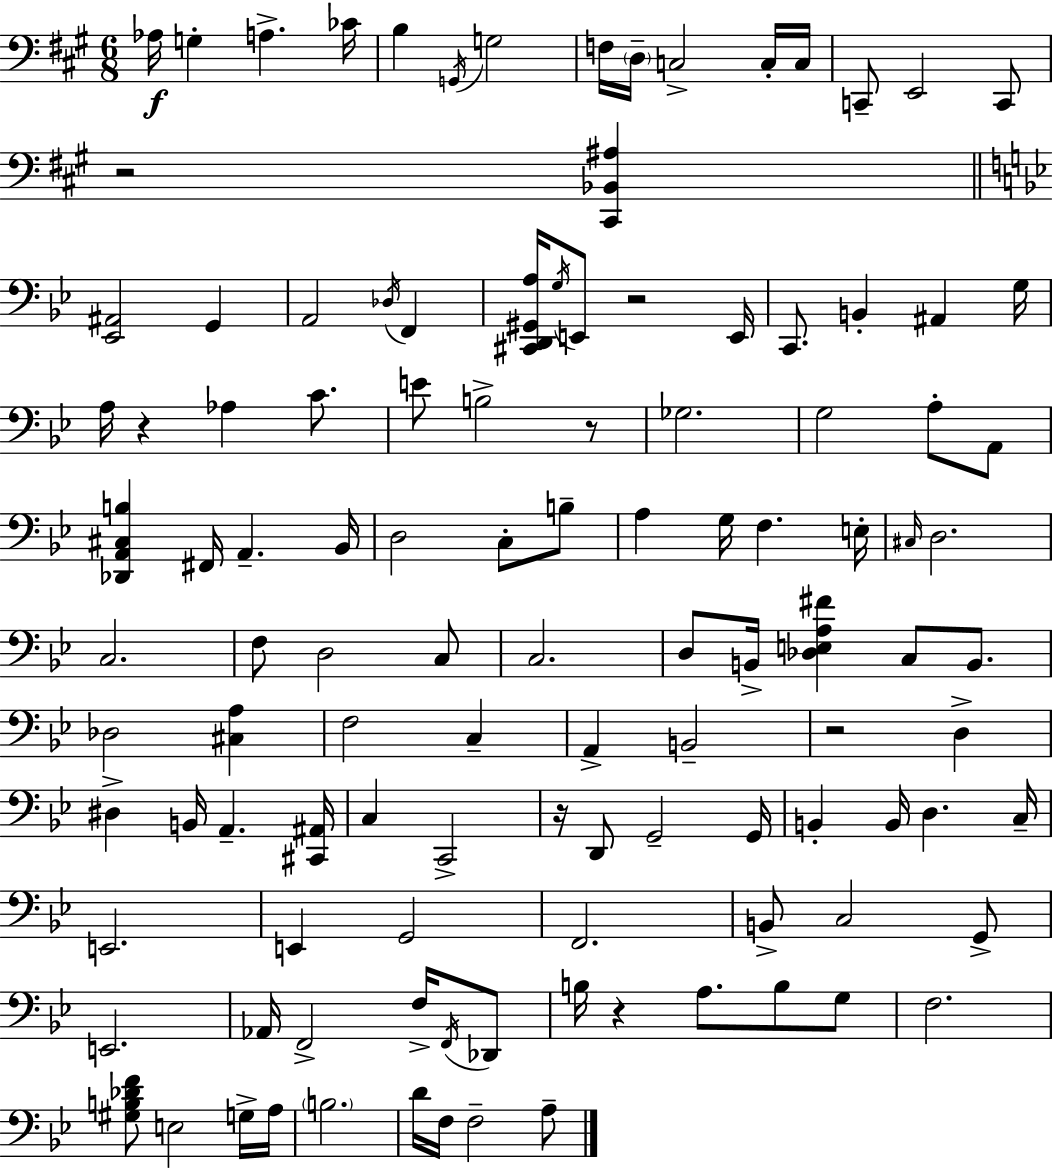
{
  \clef bass
  \numericTimeSignature
  \time 6/8
  \key a \major
  aes16\f g4-. a4.-> ces'16 | b4 \acciaccatura { g,16 } g2 | f16 \parenthesize d16-- c2-> c16-. c16 | c,8-- e,2 c,8 | \break r2 <cis, bes, ais>4 | \bar "||" \break \key bes \major <ees, ais,>2 g,4 | a,2 \acciaccatura { des16 } f,4 | <cis, d, gis, a>16 \acciaccatura { g16 } e,8 r2 e,16 | c,8. b,4-. ais,4 g16 | \break a16 r4 aes4 c'8. | e'8 b2-> r8 | ges2. | g2 a8-. a,8 | \break <des, a, cis b>4 fis,16 a,4.-- bes,16 | d2 c8-. b8-- | a4 g16 f4. e16-. | \grace { cis16 } d2. | \break c2. | f8 d2 c8 | c2. | d8 b,16-> <des e a fis'>4 c8 b,8. | \break des2 <cis a>4 | f2 c4-- | a,4-> b,2-- | r2 d4-> | \break dis4-> b,16 a,4.-- <cis, ais,>16 | c4 c,2-> | r16 d,8 g,2-- g,16 | b,4-. b,16 d4. c16-- | \break e,2. | e,4 g,2 | f,2. | b,8-> c2 g,8-> | \break e,2. | aes,16 f,2-> f16-> \acciaccatura { f,16 } des,8 | b16 r4 a8. b8 g8 | f2. | \break <gis b des' f'>8 e2 g16-> a16 | \parenthesize b2. | d'16 f16 f2-- a8-- | \bar "|."
}